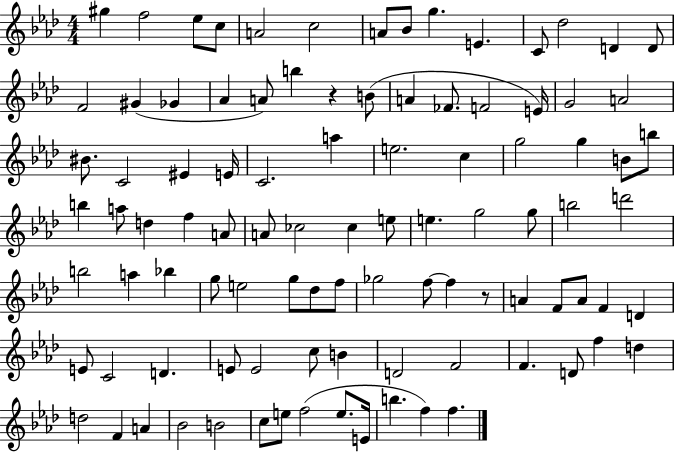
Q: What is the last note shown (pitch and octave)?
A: F5